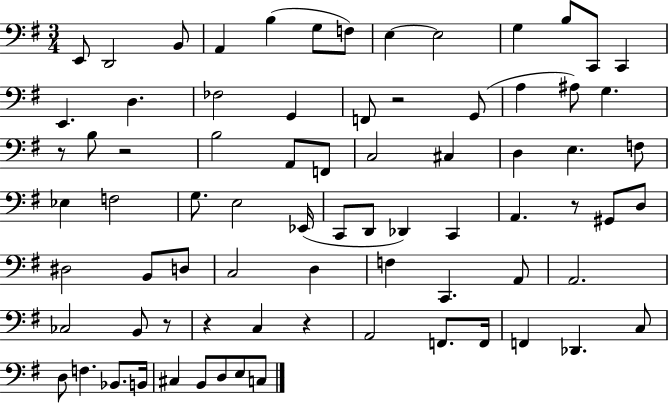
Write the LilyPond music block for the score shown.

{
  \clef bass
  \numericTimeSignature
  \time 3/4
  \key g \major
  e,8 d,2 b,8 | a,4 b4( g8 f8) | e4~ e2 | g4 b8 c,8 c,4 | \break e,4. d4. | fes2 g,4 | f,8 r2 g,8( | a4 ais8) g4. | \break r8 b8 r2 | b2 a,8 f,8 | c2 cis4 | d4 e4. f8 | \break ees4 f2 | g8. e2 ees,16( | c,8 d,8 des,4) c,4 | a,4. r8 gis,8 d8 | \break dis2 b,8 d8 | c2 d4 | f4 c,4. a,8 | a,2. | \break ces2 b,8 r8 | r4 c4 r4 | a,2 f,8. f,16 | f,4 des,4. c8 | \break d8 f4. bes,8. b,16 | cis4 b,8 d8 e8 c8 | \bar "|."
}